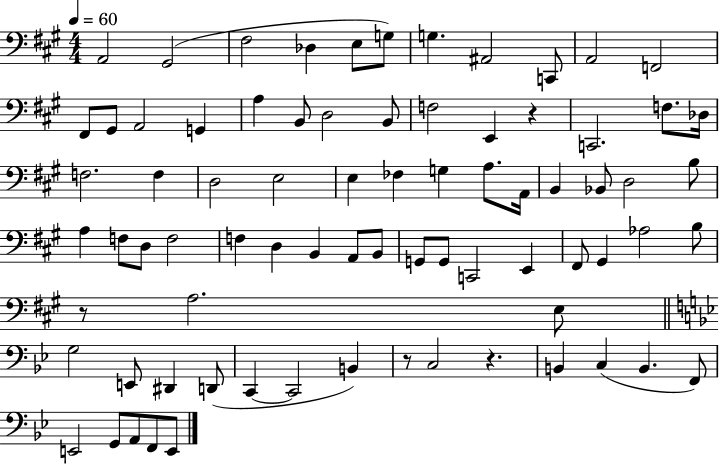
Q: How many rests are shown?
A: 4